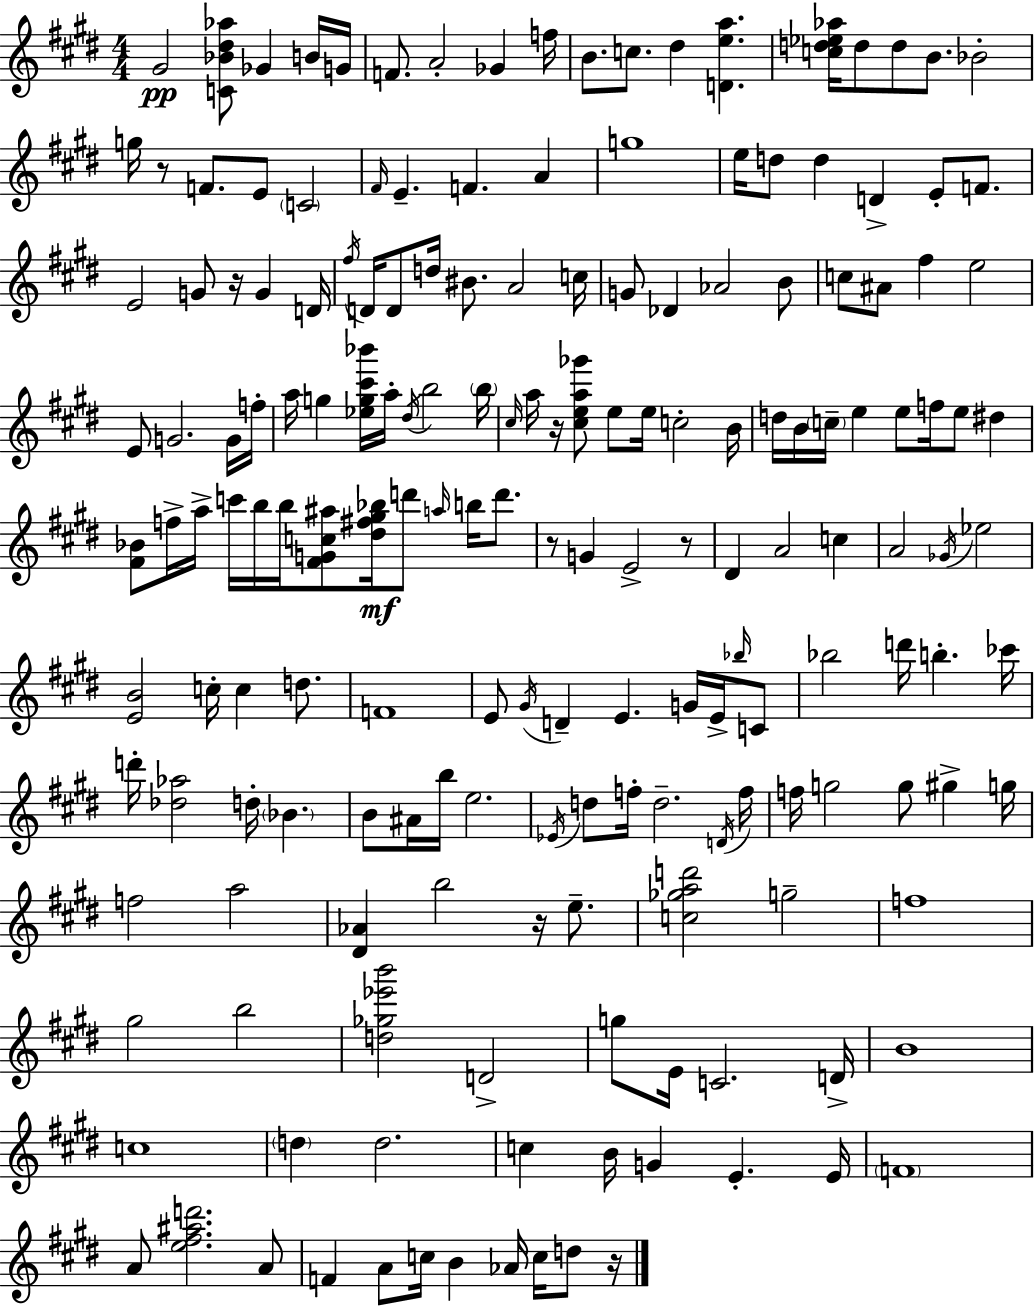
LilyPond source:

{
  \clef treble
  \numericTimeSignature
  \time 4/4
  \key e \major
  gis'2\pp <c' bes' dis'' aes''>8 ges'4 b'16 g'16 | f'8. a'2-. ges'4 f''16 | b'8. c''8. dis''4 <d' e'' a''>4. | <c'' d'' ees'' aes''>16 d''8 d''8 b'8. bes'2-. | \break g''16 r8 f'8. e'8 \parenthesize c'2 | \grace { fis'16 } e'4.-- f'4. a'4 | g''1 | e''16 d''8 d''4 d'4-> e'8-. f'8. | \break e'2 g'8 r16 g'4 d'16 | \acciaccatura { fis''16 } d'16 d'8 d''16 bis'8. a'2 c''16 | g'8 des'4 aes'2 b'8 | c''8 ais'8 fis''4 e''2 | \break e'8 g'2. g'16 f''16-. | a''16 g''4 <ees'' g'' cis''' bes'''>16 a''16-. \acciaccatura { dis''16 } b''2 \parenthesize b''16 | \grace { cis''16 } a''16 r16 <cis'' e'' a'' ges'''>8 e''8 e''16 c''2-. b'16 | d''16 b'16 \parenthesize c''16-- e''4 e''8 f''16 e''8 dis''4 | \break <fis' bes'>8 f''16-> a''16-> c'''16 b''16 b''16 <fis' g' c'' ais''>8 <dis'' fis'' gis'' bes''>16\mf d'''8 \grace { a''16 } b''16 d'''8. | r8 g'4 e'2-> r8 | dis'4 a'2 c''4 | a'2 \acciaccatura { ges'16 } ees''2 | \break <e' b'>2 c''16-. c''4 d''8. | f'1 | e'8 \acciaccatura { gis'16 } d'4-- e'4. g'16 e'16-> \grace { bes''16 } c'8 | bes''2 d'''16 b''4.-. ces'''16 | \break d'''16-. <des'' aes''>2 d''16-. \parenthesize bes'4. | b'8 ais'16 b''16 e''2. | \acciaccatura { ees'16 } d''8 f''16-. d''2.-- \acciaccatura { d'16 } f''16 | f''16 g''2 g''8 gis''4-> g''16 | \break f''2 a''2 | <dis' aes'>4 b''2 r16 e''8.-- | <c'' ges'' a'' d'''>2 g''2-- | f''1 | \break gis''2 b''2 | <d'' ges'' ees''' b'''>2 d'2-> | g''8 e'16 c'2. d'16-> | b'1 | \break c''1 | \parenthesize d''4 d''2. | c''4 b'16 g'4 e'4.-. e'16 | \parenthesize f'1 | \break a'8 <e'' fis'' ais'' d'''>2. a'8 | f'4 a'8 c''16 b'4 aes'16 c''16 d''8 r16 | \bar "|."
}